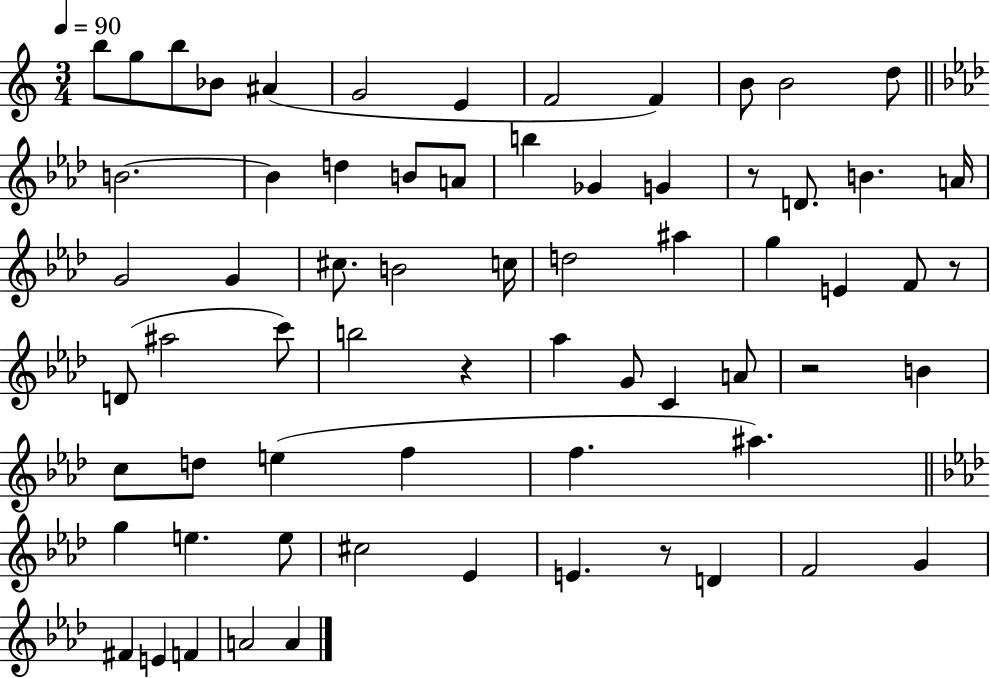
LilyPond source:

{
  \clef treble
  \numericTimeSignature
  \time 3/4
  \key c \major
  \tempo 4 = 90
  b''8 g''8 b''8 bes'8 ais'4( | g'2 e'4 | f'2 f'4) | b'8 b'2 d''8 | \break \bar "||" \break \key aes \major b'2.~ | b'4 d''4 b'8 a'8 | b''4 ges'4 g'4 | r8 d'8. b'4. a'16 | \break g'2 g'4 | cis''8. b'2 c''16 | d''2 ais''4 | g''4 e'4 f'8 r8 | \break d'8( ais''2 c'''8) | b''2 r4 | aes''4 g'8 c'4 a'8 | r2 b'4 | \break c''8 d''8 e''4( f''4 | f''4. ais''4.) | \bar "||" \break \key f \minor g''4 e''4. e''8 | cis''2 ees'4 | e'4. r8 d'4 | f'2 g'4 | \break fis'4 e'4 f'4 | a'2 a'4 | \bar "|."
}